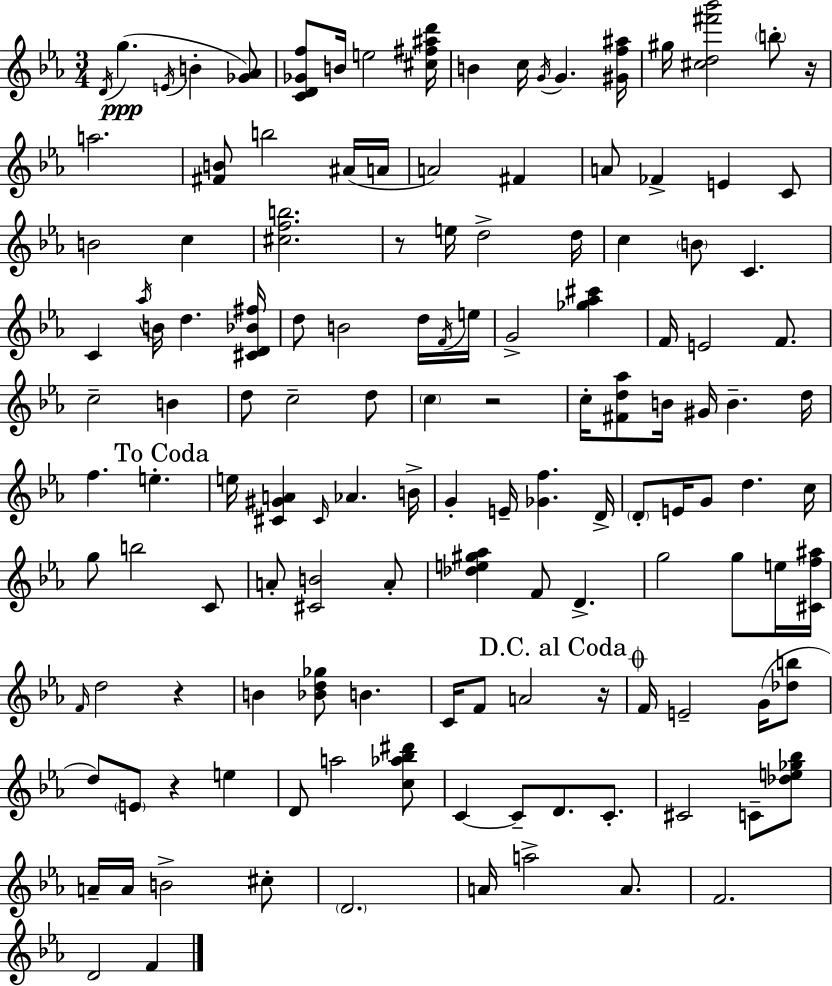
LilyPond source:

{
  \clef treble
  \numericTimeSignature
  \time 3/4
  \key c \minor
  \acciaccatura { d'16 }(\ppp g''4. \acciaccatura { e'16 } b'4-. <ges' aes'>8) | <c' d' ges' f''>8 b'16 e''2 <cis'' fis'' ais'' d'''>16 | b'4 c''16 \acciaccatura { g'16 } g'4. <gis' f'' ais''>16 | gis''16 <cis'' d'' fis''' bes'''>2 \parenthesize b''8-. r16 | \break a''2. | <fis' b'>8 b''2 ais'16( a'16 | a'2) fis'4 | a'8 fes'4-> e'4 c'8 | \break b'2 c''4 | <cis'' f'' b''>2. | r8 e''16 d''2-> d''16 | c''4 \parenthesize b'8 c'4. | \break c'4 \acciaccatura { aes''16 } b'16 d''4. <cis' d' bes' fis''>16 | d''8 b'2 d''16 \acciaccatura { f'16 } e''16 | g'2-> <ges'' aes'' cis'''>4 | f'16 e'2 f'8. | \break c''2-- b'4 | d''8 c''2-- d''8 | \parenthesize c''4 r2 | c''16-. <fis' d'' aes''>8 b'16 gis'16 b'4.-- d''16 | \break f''4. e''4.-. | \once \override Score.RehearsalMark.break-visibility = #begin-of-line-invisible \once \override Score.RehearsalMark.self-alignment-X = #RIGHT \mark "To Coda" e''16 <cis' gis' a'>4 \grace { cis'16 } aes'4. b'16-> | g'4-. e'16-- <ges' f''>4. d'16-> | \parenthesize d'8-. e'16 g'8 d''4. c''16 | \break g''8 b''2 c'8 | a'8-. <cis' b'>2 a'8-. | <des'' e'' gis'' aes''>4 f'8 d'4.-> | g''2 g''8 e''16 <cis' f'' ais''>16 | \break \grace { f'16 } d''2 r4 | b'4 <bes' d'' ges''>8 b'4. | c'16 f'8 a'2 r16 | \once \override Score.RehearsalMark.break-visibility = #begin-of-line-invisible \once \override Score.RehearsalMark.self-alignment-X = #RIGHT \mark "D.C. al Coda" <>^\markup { \musicglyph "scripts.coda" } f'16 e'2-- g'16( <des'' b''>8 | \break d''8) \parenthesize e'8 r4 e''4 | d'8 a''2 <c'' aes'' bes'' dis'''>8 | c'4~ c'8-- d'8. c'8.-. | cis'2 c'8-- <des'' e'' ges'' bes''>8 | \break a'16-- a'16 b'2-> cis''8-. | \parenthesize d'2. | a'16 a''2-> a'8. | f'2. | \break d'2 f'4 | \bar "|."
}